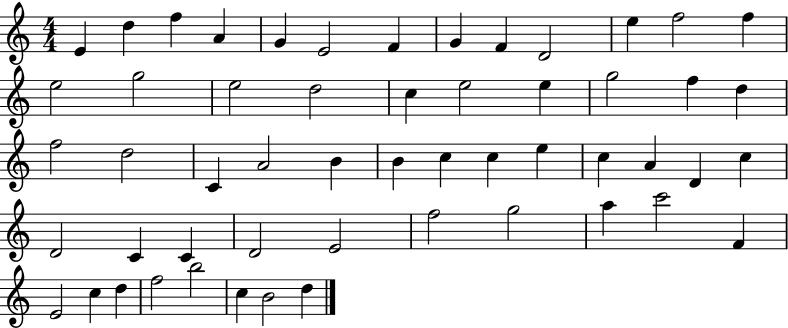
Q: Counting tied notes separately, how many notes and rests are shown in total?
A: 54